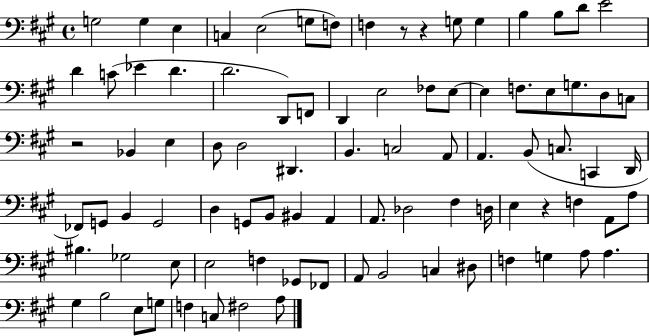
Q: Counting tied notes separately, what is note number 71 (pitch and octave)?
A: C3